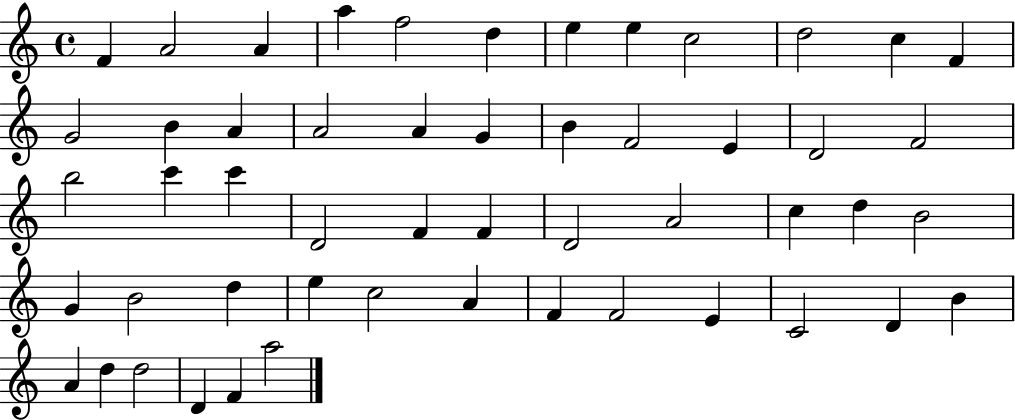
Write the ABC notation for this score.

X:1
T:
M:C
L:1/8
K:C
F2 A4 A2 | a2 f4 d2 | e2 e2 c4 | d4 c2 F2 |
G4 B2 A2 | A4 A2 G2 | B2 F4 E2 | D4 F4 |
b4 c'2 c'2 | D4 F2 F2 | D4 A4 | c2 d2 B4 |
G2 B4 d2 | e2 c4 A2 | F2 F4 E2 | C4 D2 B2 |
A2 d2 d4 | D2 F2 a4 |]